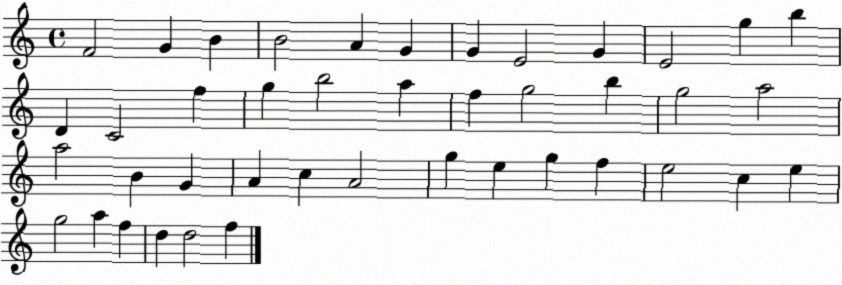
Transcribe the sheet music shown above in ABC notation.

X:1
T:
M:C
L:1/8
K:C
F4 G2 B2 | B4 A2 G2 | G2 E4 G2 | E4 g2 b2 |
D2 C4 f2 | g2 b4 a2 | f2 g4 b2 | g4 a4 |
a4 B2 G2 | A2 c2 A4 | g2 e2 g2 f2 | e4 c2 e2 |
g4 a2 f2 | d2 d4 f2 |]